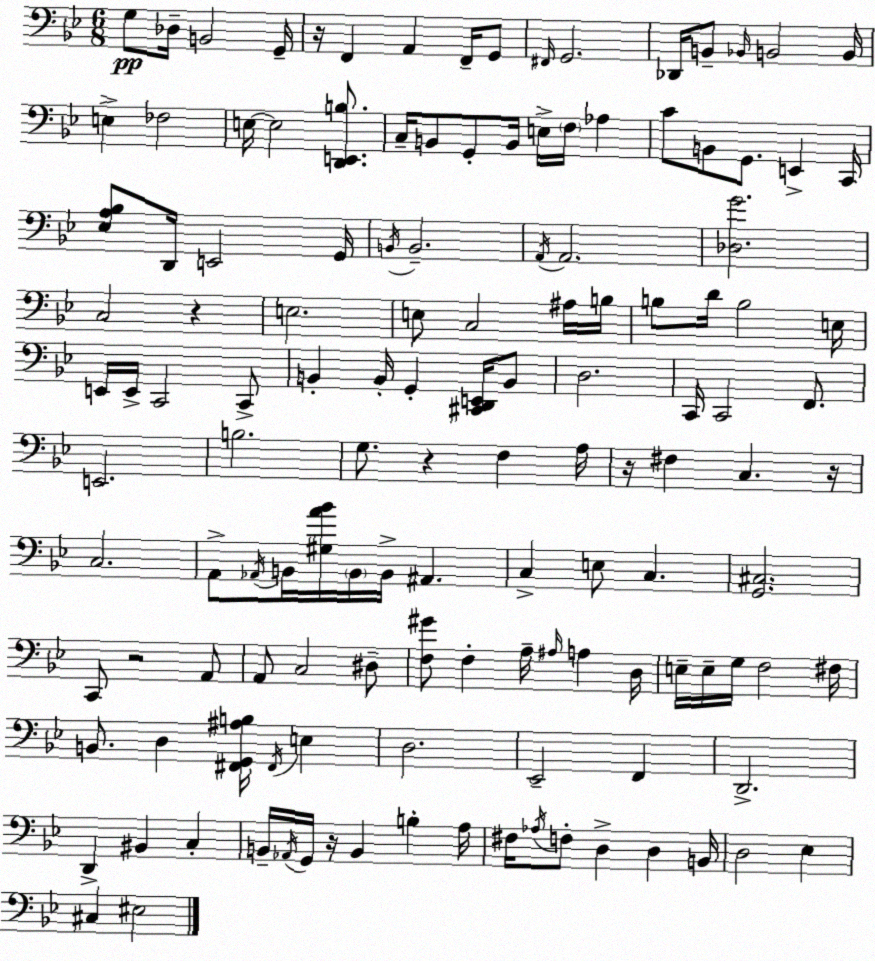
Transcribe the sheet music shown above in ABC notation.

X:1
T:
M:6/8
L:1/8
K:Bb clef=bass
!pp!G, !tenuto!_D,/2 =B,,4 !tenuto!G,,/2 | z/2 F,,2 A,,2 !tenuto!F,,/2 G,, | {^F,,/2} G,,6 | _D,,/2 !tenuto!=B,, {_B,,/2} =B,,4 =B,,/2 |
!accent!=E,2 _F,4 | =E,/2- =E,4 [D,,=E,,=B,]3/2 | !tenuto!C,/2 =B,, .G,, =B,,/2 !accent!=E,/2 F,/2 _A,2 | C =B,, G,,3/2 !accent!=E,,2 C,,/2 |
[E,A,B,] D,,/2 =E,,4 G,,/2 | {/=B,,/2} !tenuto!=B,,6 | {/A,,/2} A,,6 | [_D,G]6 |
C,4 z2 | =E,6 | =E, C,4 ^A,/2 =B,/2 | =B, D/2 =B,4 =E,/2 |
=E,,/2 !accent!=E,,/2 C,,4 !accent!C,, | .=B,,2 .=B,,/2 .G,,2 [^C,,D,,=E,,]/2 =B,, | D,6 | C,,/2 C,,4 F,,3/2 |
=E,,6 | =B,6 | G,3/2 z2 F,2 A,/2 | z/2 ^F,2 C,3 z/2 |
C,6 | !accent!A,, {/_A,,/2} =B,,/2 [^G,=A_B]/2 =B,,/2 !accent!=B,,/2 ^A,,3 | !accent!C,2 =E, C,3 | [G,,^C,]6 |
C,, z4 A,, | A,, C,4 !tenuto!^D, | [F,^G] .F,2 !tenuto!A,/2 {^A,/2} =A,2 D,/2 | !tenuto!=E,/2 !tenuto!=E,/2 G,/2 F,4 ^F,/2 |
=B,,3/2 D,2 [^F,,G,,^A,=B,]/2 {/^F,,/2} =E,2 | D,6 | !tenuto!E,,4 F,,2 | !accent!D,,6 |
!accent!D,,2 ^B,,2 .C,2 | !tenuto!=B,,/2 {/_A,,/2} G,,/2 z/2 =B,,2 .=B,2 =A,/2 | ^F,/2 {/_A,/2} .=F, !accent!D,2 D,2 =B,,/2 | D,4 E,2 |
^C,2 ^E,4 |]